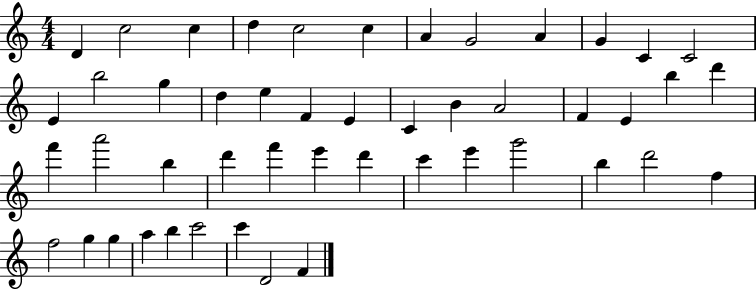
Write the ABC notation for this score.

X:1
T:
M:4/4
L:1/8
K:C
D2 c4 c2 | d2 c4 c2 | A2 G4 A2 | G2 C2 C4 |
E2 b4 g2 | d2 e2 F2 E2 | C2 B2 A4 | F2 E2 b2 d'2 |
f'2 a'4 b2 | d'2 f'2 e'2 d'2 | c'2 e'2 g'4 | b2 d'4 f2 |
f4 g2 g2 | a2 b2 c'4 | c'2 D4 F2 |]